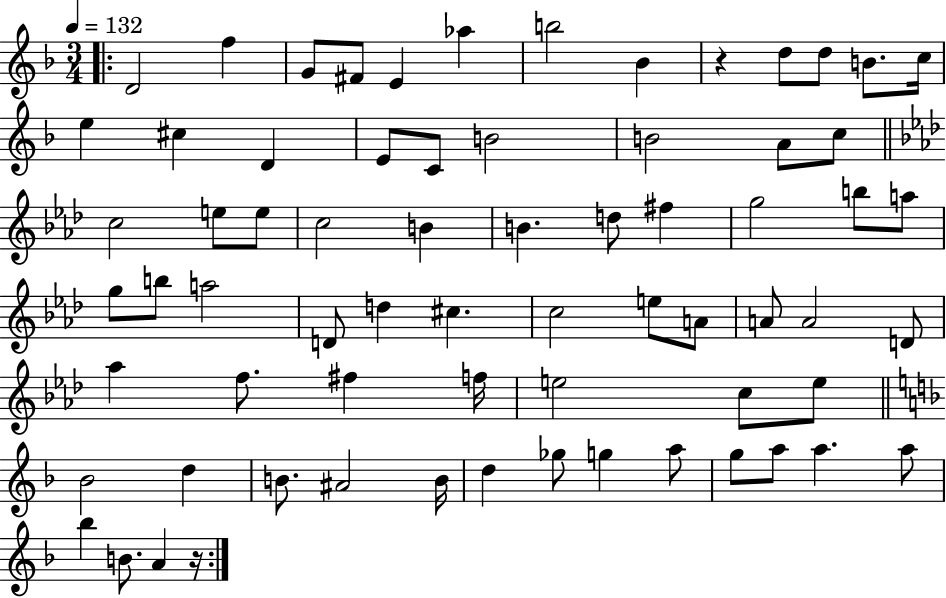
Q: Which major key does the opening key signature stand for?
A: F major